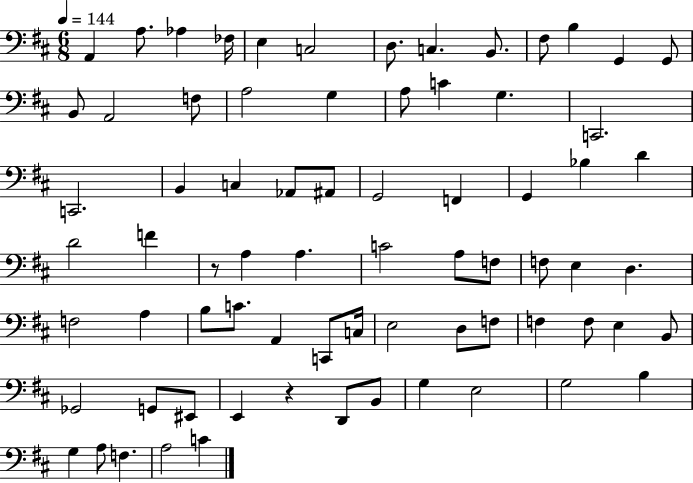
X:1
T:
M:6/8
L:1/8
Q:1/4=144
K:D clef=bass
A,,2 A,3/2 _A,2 _F,/2 | E,2 =C,4 | D,3/2 =C,3 B,,3/2 | F, B,2 G,,2 G,, |
B,, A,,4 =F, | A,4 G,2 | A, =C2 G,3 | =C,,6 |
=C,,6 | B,,2 =C,2 _A,, ^A,, | G,,4 =F,,2 | G,,2 _B,2 D2 |
D4 =F2 | z A,2 A,3 | =C4 A, =F, | =F, E,2 D,3 |
=F,4 A,2 | B, =C3/2 A,,2 =C,, =C,/2 | E,4 D, =F, | =F,2 =F, E,2 B,, |
_G,,4 =G,, ^E,, | E,,2 z2 D,, B,, | G,2 E,4 | G,4 B,2 |
G,2 A, =F,3 | A,4 =C2 |]